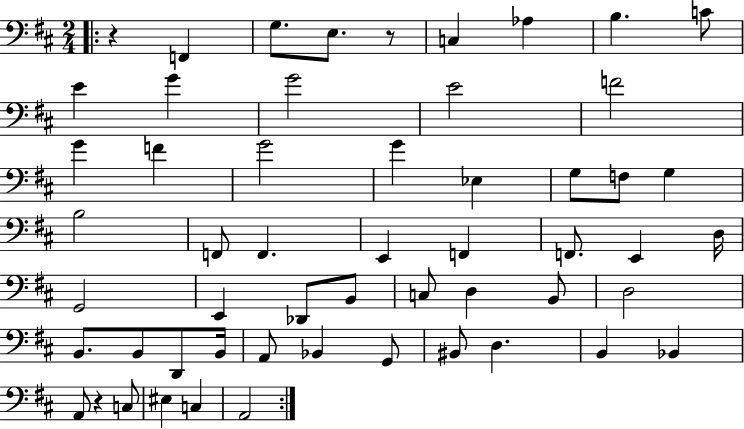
{
  \clef bass
  \numericTimeSignature
  \time 2/4
  \key d \major
  \repeat volta 2 { \bar ".|:" r4 f,4 | g8. e8. r8 | c4 aes4 | b4. c'8 | \break e'4 g'4 | g'2 | e'2 | f'2 | \break g'4 f'4 | g'2 | g'4 ees4 | g8 f8 g4 | \break b2 | f,8 f,4. | e,4 f,4 | f,8. e,4 d16 | \break g,2 | e,4 des,8 b,8 | c8 d4 b,8 | d2 | \break b,8. b,8 d,8 b,16 | a,8 bes,4 g,8 | bis,8 d4. | b,4 bes,4 | \break a,8 r4 c8 | eis4 c4 | a,2 | }
}